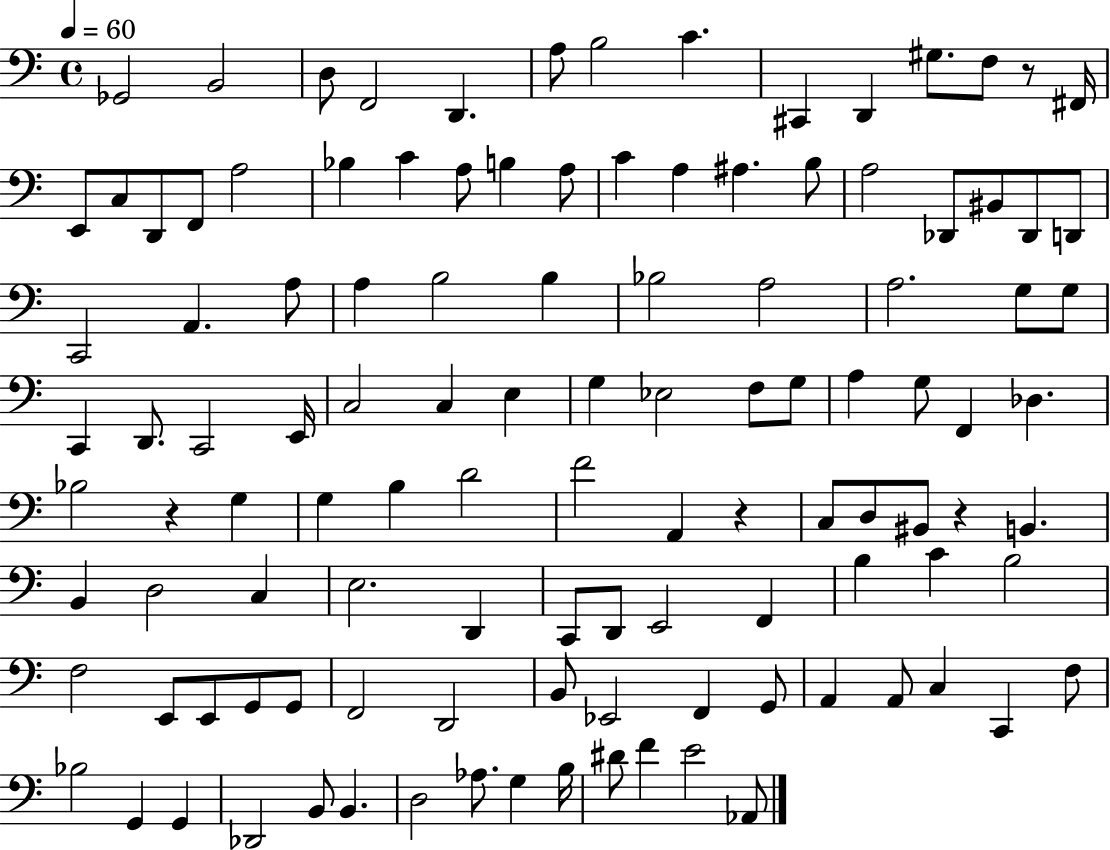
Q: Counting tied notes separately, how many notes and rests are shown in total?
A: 115